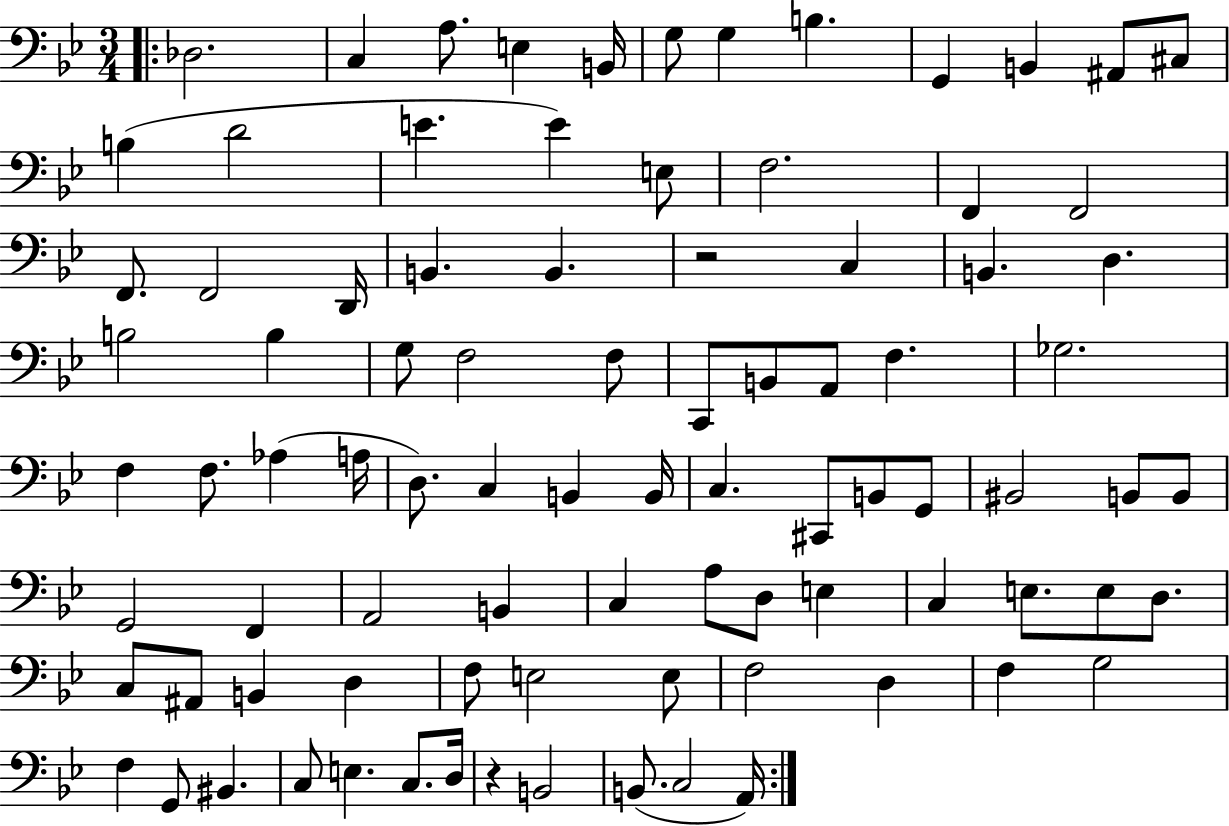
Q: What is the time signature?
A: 3/4